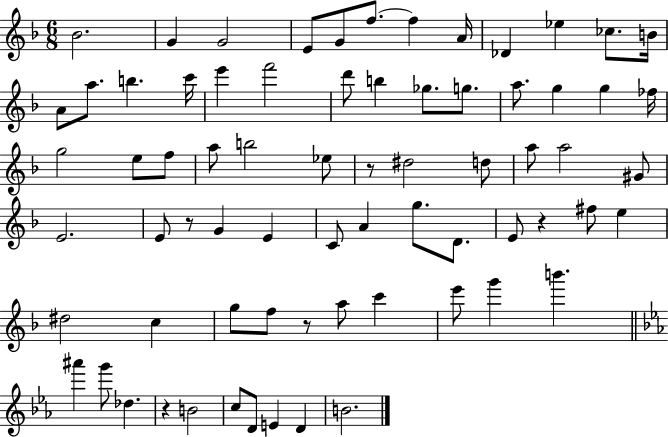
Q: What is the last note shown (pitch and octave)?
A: B4